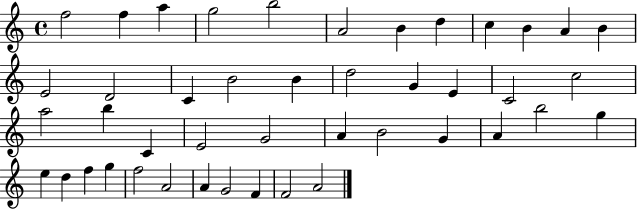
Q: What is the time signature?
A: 4/4